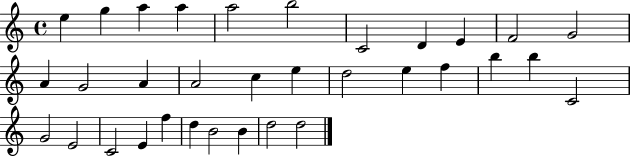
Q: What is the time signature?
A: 4/4